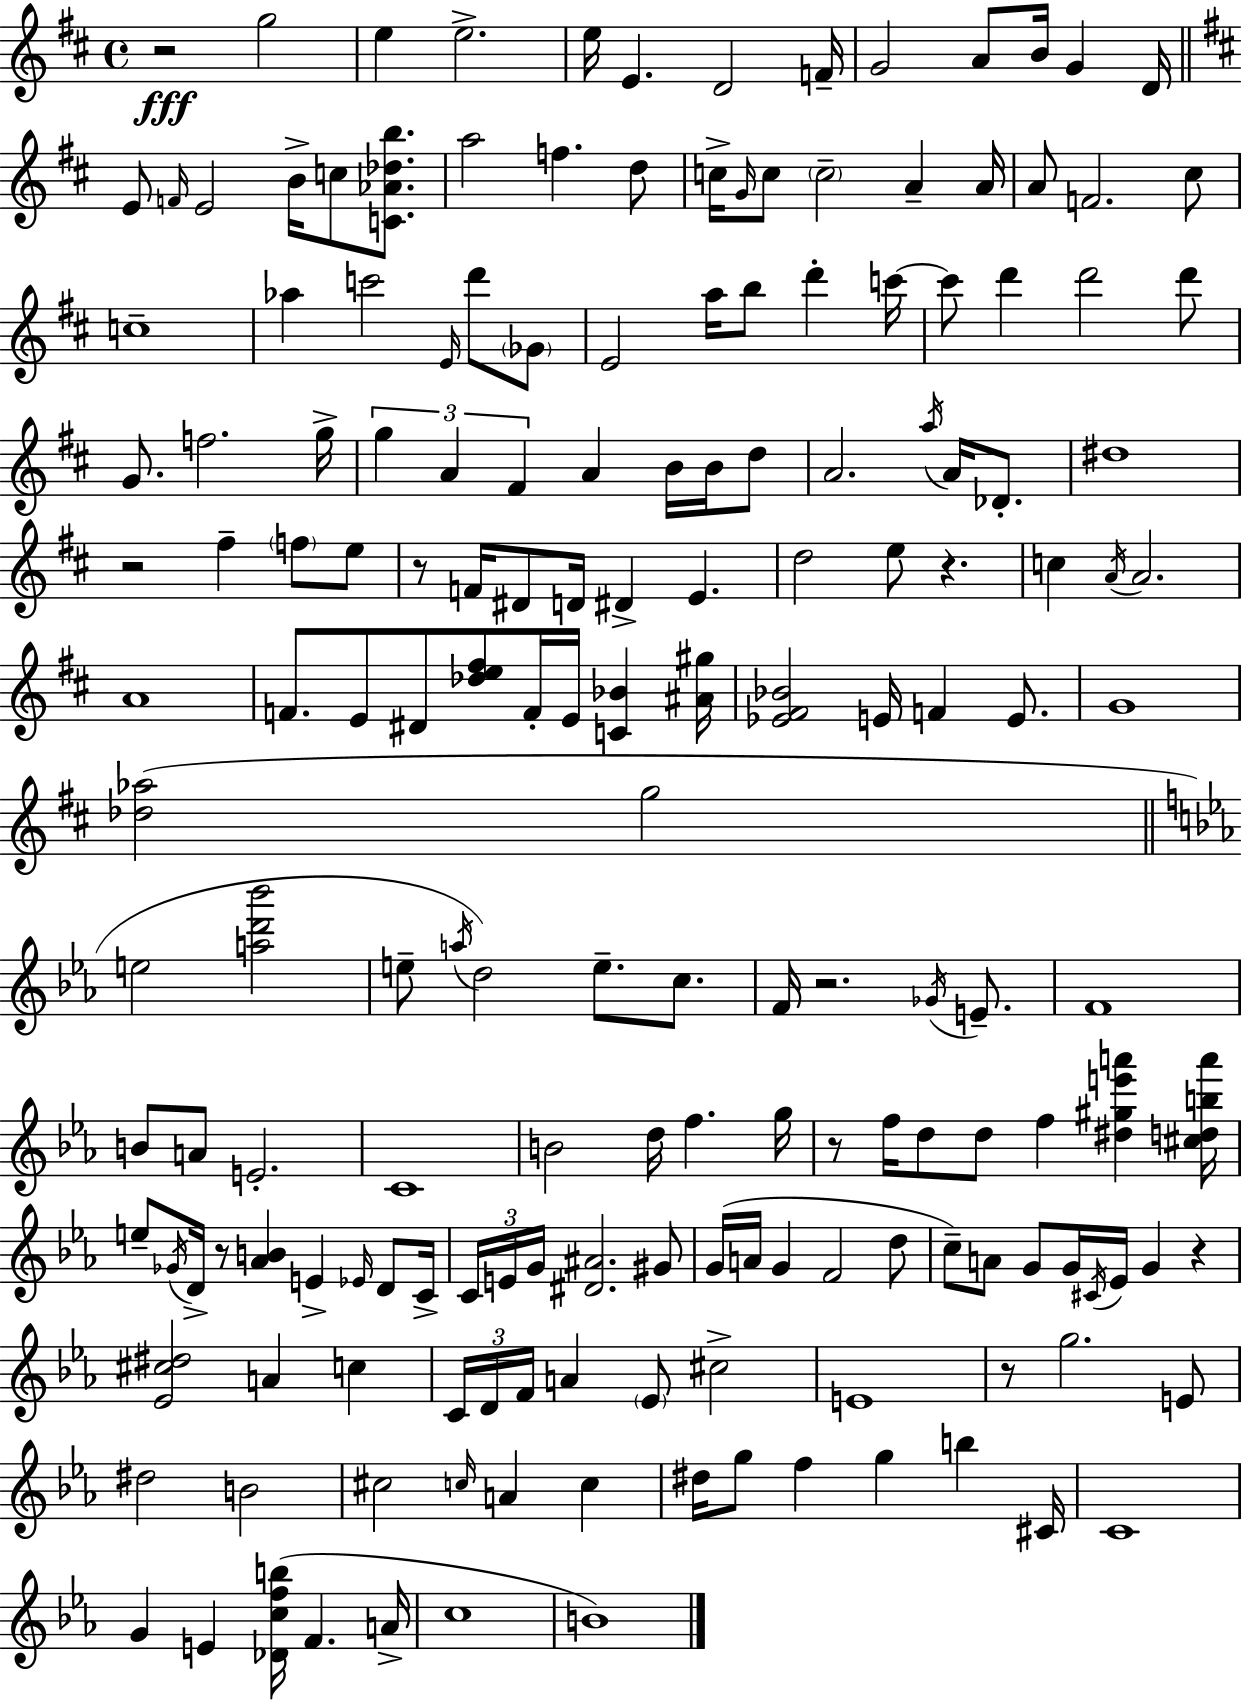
X:1
T:
M:C
L:1/8
K:D
!fff!z4 g4 | e2 !accent!e6 | e/2 E3 D4 !tenuto!=F/2 | G4 A B/2 G2 D/2 ||
K:D
E {=F/2} E4 !accent!B/2 =c [=C_A_db]3/2 | a4 =f3 d | !accent!=c/2 {G/2} =c !tenuto!=c4 !tenuto!A2 A/2 | A =F6 c |
!tenuto!=c8 | _a2 =c'4 {E/2} d' _G | E4 a/2 b .d'2 =c'/2- | =c' d'2 d'4 d' |
G3/2 =f6 !accent!g/2 | (3g2 A2 F2 A2 B/2 B/2 d | A6 {/a/2} A/2 ._D3/2 | ^d8 |
z4 !tenuto!f2 =f e | z =F/2 ^D =D/2 !accent!^D2 E3 | d4 e z3 | =c2 {/A/2} A6 |
A8 | =F3/2 E ^D [_de^f] .=F/2 E/2 [=C_B]2 [^A^g]/2 | [_EF_B]4 =E/2 =F2 =E3/2 | G8 |
([_d_a]4 g4 ||
K:Eb
=e4 [=ad'b']4 | !tenuto!=e {/=a/2} d4) !tenuto!=e3/2 c3/2 | F/2 z6 {/_G/2} !tenuto!=E3/2 | F8 |
=B =A .=E6 | C8 | =B4 d/2 f3 g/2 | z f/2 d d f2 [^d^g=e'=a']2 [^c=d=b=a']/2 |
!tenuto!=e {/_G/2} !accent!D/2 z [A=B]2 !accent!=E2 {_E/2} D !accent!C/2 | (3C/2 =E/2 G/2 [^D^A]6 ^G | (G/2 =A/2 G2 F4 d | !tenuto!c) =A G G/2 {/^C/2} E/2 G2 z2 |
[E^c^d]4 =A2 =c2 | (3C/2 D/2 F/2 =A2 E !accent!^c4 | =E8 | z g6 =E |
^d4 =B4 | ^c4 {=c/2} =A2 =c2 | ^d/2 g f2 g2 =b2 ^C/2 | C8 |
G2 =E2 ([_Dcf=b]/2 F3 !accent!=A/2 | c8 | =B8) |]